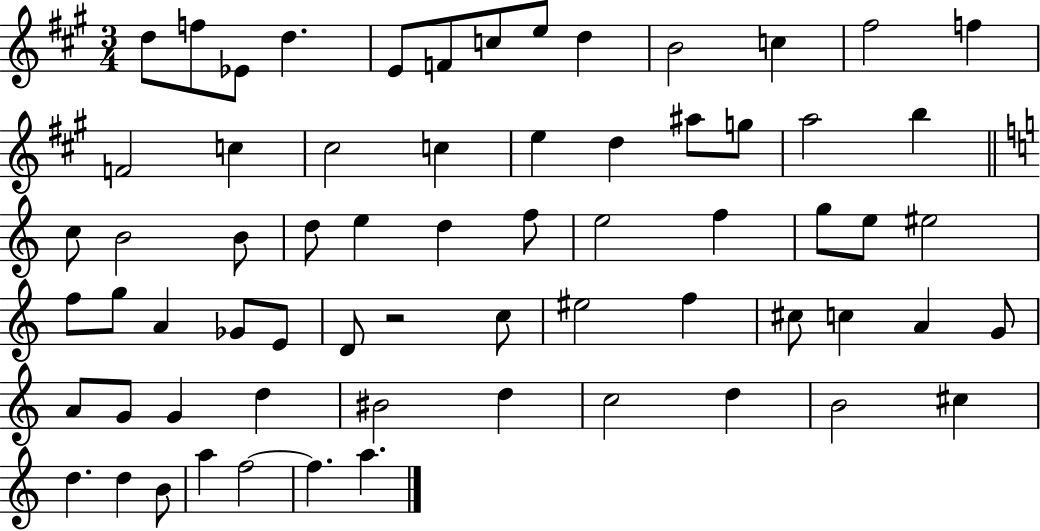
{
  \clef treble
  \numericTimeSignature
  \time 3/4
  \key a \major
  d''8 f''8 ees'8 d''4. | e'8 f'8 c''8 e''8 d''4 | b'2 c''4 | fis''2 f''4 | \break f'2 c''4 | cis''2 c''4 | e''4 d''4 ais''8 g''8 | a''2 b''4 | \break \bar "||" \break \key c \major c''8 b'2 b'8 | d''8 e''4 d''4 f''8 | e''2 f''4 | g''8 e''8 eis''2 | \break f''8 g''8 a'4 ges'8 e'8 | d'8 r2 c''8 | eis''2 f''4 | cis''8 c''4 a'4 g'8 | \break a'8 g'8 g'4 d''4 | bis'2 d''4 | c''2 d''4 | b'2 cis''4 | \break d''4. d''4 b'8 | a''4 f''2~ | f''4. a''4. | \bar "|."
}